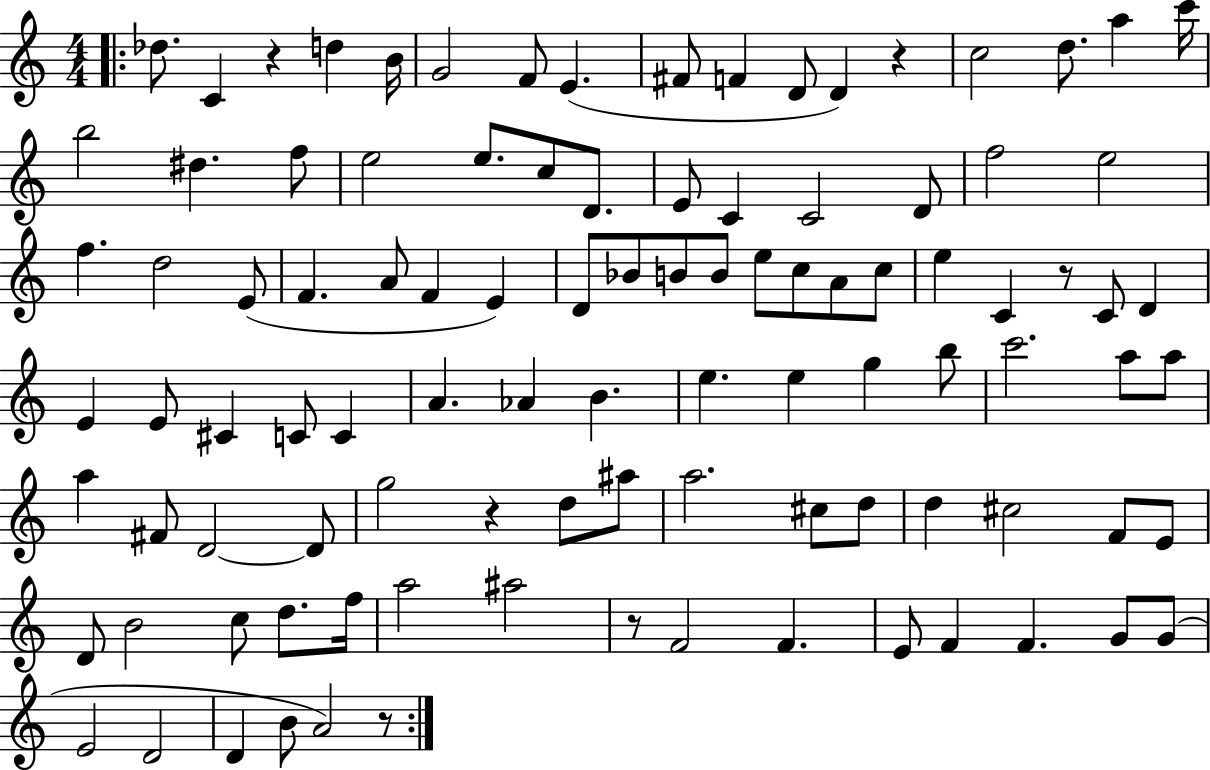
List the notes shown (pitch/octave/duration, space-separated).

Db5/e. C4/q R/q D5/q B4/s G4/h F4/e E4/q. F#4/e F4/q D4/e D4/q R/q C5/h D5/e. A5/q C6/s B5/h D#5/q. F5/e E5/h E5/e. C5/e D4/e. E4/e C4/q C4/h D4/e F5/h E5/h F5/q. D5/h E4/e F4/q. A4/e F4/q E4/q D4/e Bb4/e B4/e B4/e E5/e C5/e A4/e C5/e E5/q C4/q R/e C4/e D4/q E4/q E4/e C#4/q C4/e C4/q A4/q. Ab4/q B4/q. E5/q. E5/q G5/q B5/e C6/h. A5/e A5/e A5/q F#4/e D4/h D4/e G5/h R/q D5/e A#5/e A5/h. C#5/e D5/e D5/q C#5/h F4/e E4/e D4/e B4/h C5/e D5/e. F5/s A5/h A#5/h R/e F4/h F4/q. E4/e F4/q F4/q. G4/e G4/e E4/h D4/h D4/q B4/e A4/h R/e